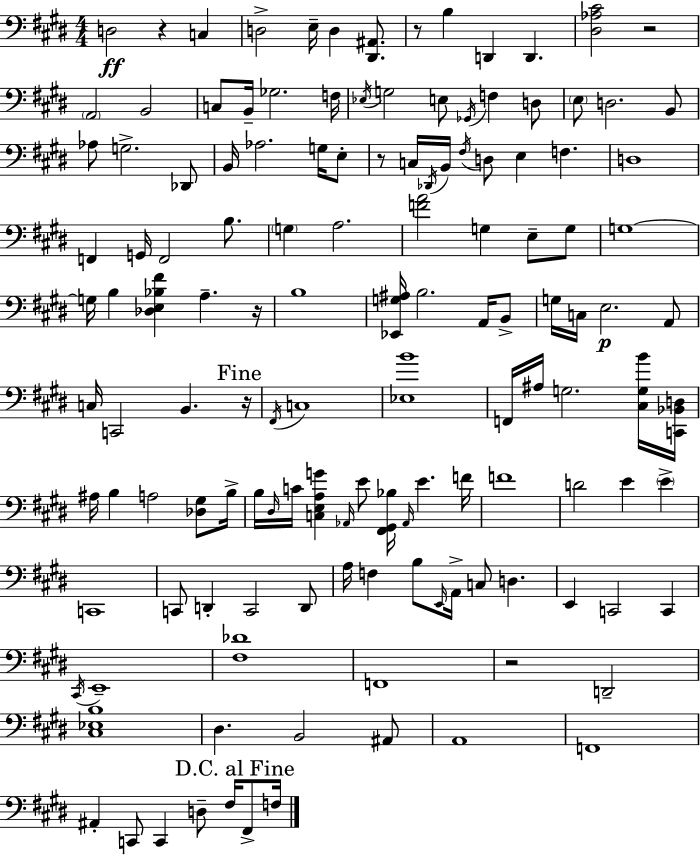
{
  \clef bass
  \numericTimeSignature
  \time 4/4
  \key e \major
  d2\ff r4 c4 | d2-> e16-- d4 <dis, ais,>8. | r8 b4 d,4 d,4. | <dis aes cis'>2 r2 | \break \parenthesize a,2 b,2 | c8 b,16-- ges2. f16 | \acciaccatura { ees16 } g2 e8 \acciaccatura { ges,16 } f4 d8 | \parenthesize e8 d2. b,8 | \break aes8 g2.-> des,8 | b,16 aes2. g16 e8-. | r8 c16 \acciaccatura { des,16 } b,16 \acciaccatura { fis16 } d8 e4 f4. | d1 | \break f,4 g,16 f,2 b8. | \parenthesize g4 a2. | <f' a'>2 g4 e8-- g8 | g1~ | \break g16 b4 <des e bes fis'>4 a4.-- r16 | b1 | <ees, g ais>16 b2. a,16 b,8-> | g16 c16 e2.\p a,8 | \break c16 c,2 b,4. r16 | \once \override Score.RehearsalMark.break-visibility = #begin-of-line-invisible \once \override Score.RehearsalMark.self-alignment-X = #RIGHT \mark "Fine" \acciaccatura { fis,16 } c1 | <ees b'>1 | f,16 ais16 g2. <cis g b'>16 <c, bes, d>16 | \break ais16 b4 a2 <des gis>8 b16-> | b16 \grace { dis16 } c'16 <c e a g'>4 \grace { aes,16 } e'8 <fis, gis, bes>16 \grace { aes,16 } e'4. f'16 | f'1 | d'2 e'4 \parenthesize e'4-> | \break c,1 | c,8 d,4-. c,2 d,8 | a16 f4 b8 \grace { e,16 } a,16-> c8 d4. | e,4 c,2 c,4 | \break \acciaccatura { cis,16 } e,1-- | <fis des'>1 | f,1 | r2 d,2-- | \break <cis ees b>1 | dis4. b,2 ais,8 | a,1 | f,1 | \break ais,4-. c,8 c,4 d8-- fis16 fis,8-> f16 | \once \override Score.RehearsalMark.break-visibility = #begin-of-line-invisible \once \override Score.RehearsalMark.self-alignment-X = #RIGHT \mark "D.C. al Fine" \bar "|."
}